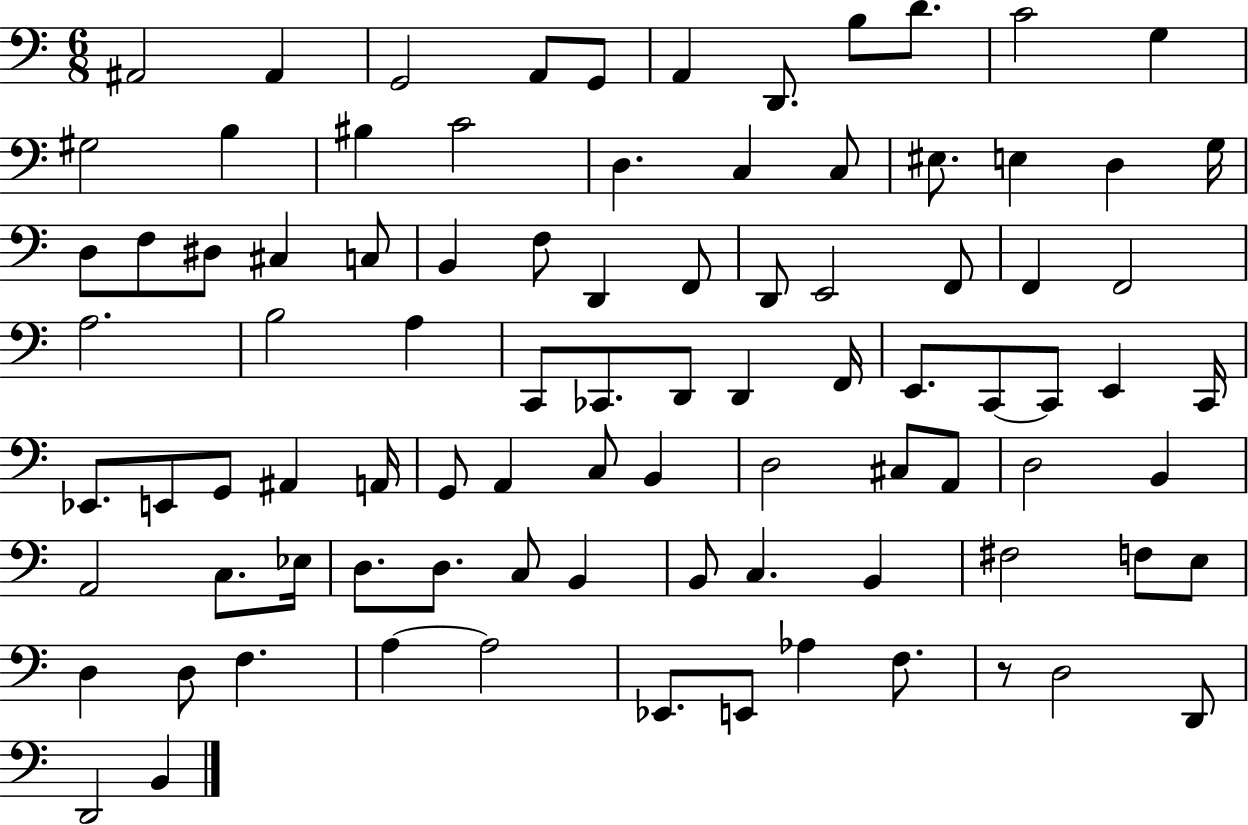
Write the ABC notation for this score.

X:1
T:
M:6/8
L:1/8
K:C clef=bass
^A,,4 ^A,,2 | G,,4 A,, G,, | A,,2 D,,3/2 B, D3/2 | C4 G,2 |
^G,4 B,2 | ^B,2 C4 | D,3 C,2 C, | ^E,3/2 =E,2 D,2 G,/2 |
D, F, ^D, ^C,2 =C, | B,,2 F, D,,2 F,, | D,, E,,4 F,, | F,,2 F,,4 |
A,6 | B,4 A,2 | C,, _C,,3/2 D,, D,,2 F,,/2 | E,,3/2 C,,- C,, E,,2 C,,/2 |
_E,,3/2 =E,, G,, ^A,,2 =A,,/2 | G,, A,,2 C, B,,2 | D,4 ^C, A,, | D,4 B,,2 |
A,,4 C,3/2 _E,/2 | D,3/2 D,3/2 C, B,,2 | B,, C,3 B,,2 | ^F,4 =F, E, |
D,2 D, F,3 | A,2- A,4 | _E,,3/2 =E,, _A,2 F,3/2 | z D,4 D,, |
D,,4 B,,2 |]